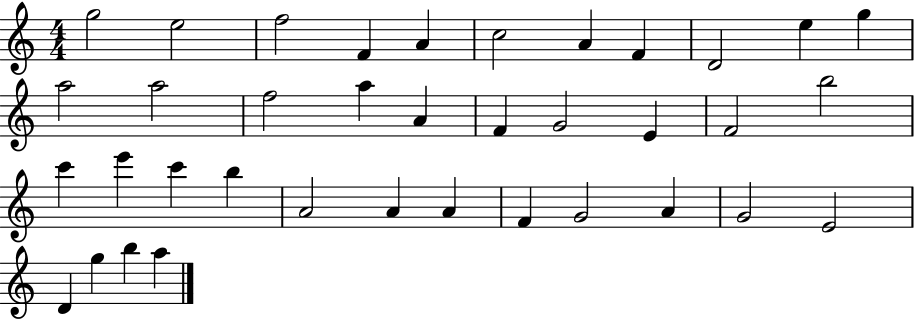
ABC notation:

X:1
T:
M:4/4
L:1/8
K:C
g4 e4 | f4 F2 A2 | c4 A2 F2 | D4 e2 g2 |
a4 a4 | f4 a2 A2 | F2 G4 E2 | F4 b4 |
c'2 e'2 c'2 b2 | A4 A2 A2 | F2 G4 A2 | G4 E4 |
D2 g2 b2 a2 |]